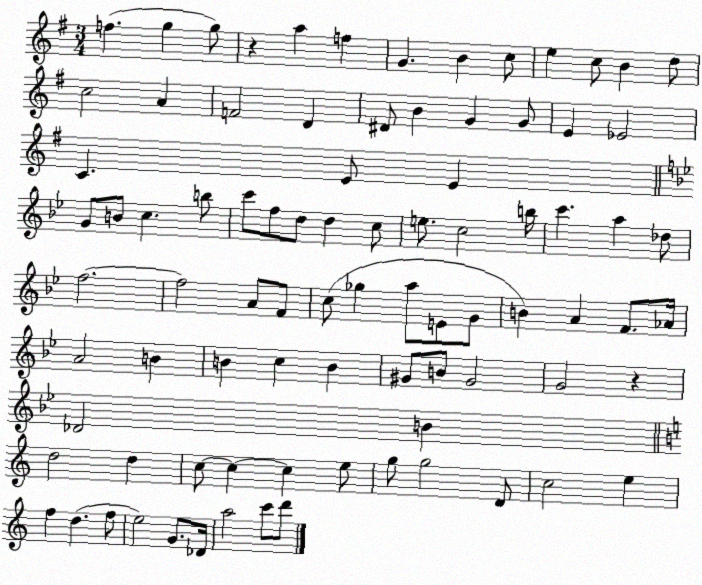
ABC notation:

X:1
T:
M:3/4
L:1/8
K:G
(=f3 g2 g) | z2 a2 =f2 | G3 B2 c | e2 c B2 d |
c4 A2 | =F4 D2 | ^D B2 G2 G | E2 _E4 |
C3 E E2 ||
K:Bb
G =B c3 =b | c' f d d2 c | =e3/2 c4 =b/2 | c'3 a2 _d |
f6- | f4 A F | (c _g2 a =E =G | =B2) A2 F3/2 _A/2 |
A4 =B2 | =B2 c2 =B2 | ^G =B ^G4 | G4 z2 |
_D4 =B2 ||
K:C
d4 d2 | c- c2- c2 e | g g4 D | c4 e2 |
f2 (d3 f | e4) G3/2 _D/2 | a4 c' d' |]